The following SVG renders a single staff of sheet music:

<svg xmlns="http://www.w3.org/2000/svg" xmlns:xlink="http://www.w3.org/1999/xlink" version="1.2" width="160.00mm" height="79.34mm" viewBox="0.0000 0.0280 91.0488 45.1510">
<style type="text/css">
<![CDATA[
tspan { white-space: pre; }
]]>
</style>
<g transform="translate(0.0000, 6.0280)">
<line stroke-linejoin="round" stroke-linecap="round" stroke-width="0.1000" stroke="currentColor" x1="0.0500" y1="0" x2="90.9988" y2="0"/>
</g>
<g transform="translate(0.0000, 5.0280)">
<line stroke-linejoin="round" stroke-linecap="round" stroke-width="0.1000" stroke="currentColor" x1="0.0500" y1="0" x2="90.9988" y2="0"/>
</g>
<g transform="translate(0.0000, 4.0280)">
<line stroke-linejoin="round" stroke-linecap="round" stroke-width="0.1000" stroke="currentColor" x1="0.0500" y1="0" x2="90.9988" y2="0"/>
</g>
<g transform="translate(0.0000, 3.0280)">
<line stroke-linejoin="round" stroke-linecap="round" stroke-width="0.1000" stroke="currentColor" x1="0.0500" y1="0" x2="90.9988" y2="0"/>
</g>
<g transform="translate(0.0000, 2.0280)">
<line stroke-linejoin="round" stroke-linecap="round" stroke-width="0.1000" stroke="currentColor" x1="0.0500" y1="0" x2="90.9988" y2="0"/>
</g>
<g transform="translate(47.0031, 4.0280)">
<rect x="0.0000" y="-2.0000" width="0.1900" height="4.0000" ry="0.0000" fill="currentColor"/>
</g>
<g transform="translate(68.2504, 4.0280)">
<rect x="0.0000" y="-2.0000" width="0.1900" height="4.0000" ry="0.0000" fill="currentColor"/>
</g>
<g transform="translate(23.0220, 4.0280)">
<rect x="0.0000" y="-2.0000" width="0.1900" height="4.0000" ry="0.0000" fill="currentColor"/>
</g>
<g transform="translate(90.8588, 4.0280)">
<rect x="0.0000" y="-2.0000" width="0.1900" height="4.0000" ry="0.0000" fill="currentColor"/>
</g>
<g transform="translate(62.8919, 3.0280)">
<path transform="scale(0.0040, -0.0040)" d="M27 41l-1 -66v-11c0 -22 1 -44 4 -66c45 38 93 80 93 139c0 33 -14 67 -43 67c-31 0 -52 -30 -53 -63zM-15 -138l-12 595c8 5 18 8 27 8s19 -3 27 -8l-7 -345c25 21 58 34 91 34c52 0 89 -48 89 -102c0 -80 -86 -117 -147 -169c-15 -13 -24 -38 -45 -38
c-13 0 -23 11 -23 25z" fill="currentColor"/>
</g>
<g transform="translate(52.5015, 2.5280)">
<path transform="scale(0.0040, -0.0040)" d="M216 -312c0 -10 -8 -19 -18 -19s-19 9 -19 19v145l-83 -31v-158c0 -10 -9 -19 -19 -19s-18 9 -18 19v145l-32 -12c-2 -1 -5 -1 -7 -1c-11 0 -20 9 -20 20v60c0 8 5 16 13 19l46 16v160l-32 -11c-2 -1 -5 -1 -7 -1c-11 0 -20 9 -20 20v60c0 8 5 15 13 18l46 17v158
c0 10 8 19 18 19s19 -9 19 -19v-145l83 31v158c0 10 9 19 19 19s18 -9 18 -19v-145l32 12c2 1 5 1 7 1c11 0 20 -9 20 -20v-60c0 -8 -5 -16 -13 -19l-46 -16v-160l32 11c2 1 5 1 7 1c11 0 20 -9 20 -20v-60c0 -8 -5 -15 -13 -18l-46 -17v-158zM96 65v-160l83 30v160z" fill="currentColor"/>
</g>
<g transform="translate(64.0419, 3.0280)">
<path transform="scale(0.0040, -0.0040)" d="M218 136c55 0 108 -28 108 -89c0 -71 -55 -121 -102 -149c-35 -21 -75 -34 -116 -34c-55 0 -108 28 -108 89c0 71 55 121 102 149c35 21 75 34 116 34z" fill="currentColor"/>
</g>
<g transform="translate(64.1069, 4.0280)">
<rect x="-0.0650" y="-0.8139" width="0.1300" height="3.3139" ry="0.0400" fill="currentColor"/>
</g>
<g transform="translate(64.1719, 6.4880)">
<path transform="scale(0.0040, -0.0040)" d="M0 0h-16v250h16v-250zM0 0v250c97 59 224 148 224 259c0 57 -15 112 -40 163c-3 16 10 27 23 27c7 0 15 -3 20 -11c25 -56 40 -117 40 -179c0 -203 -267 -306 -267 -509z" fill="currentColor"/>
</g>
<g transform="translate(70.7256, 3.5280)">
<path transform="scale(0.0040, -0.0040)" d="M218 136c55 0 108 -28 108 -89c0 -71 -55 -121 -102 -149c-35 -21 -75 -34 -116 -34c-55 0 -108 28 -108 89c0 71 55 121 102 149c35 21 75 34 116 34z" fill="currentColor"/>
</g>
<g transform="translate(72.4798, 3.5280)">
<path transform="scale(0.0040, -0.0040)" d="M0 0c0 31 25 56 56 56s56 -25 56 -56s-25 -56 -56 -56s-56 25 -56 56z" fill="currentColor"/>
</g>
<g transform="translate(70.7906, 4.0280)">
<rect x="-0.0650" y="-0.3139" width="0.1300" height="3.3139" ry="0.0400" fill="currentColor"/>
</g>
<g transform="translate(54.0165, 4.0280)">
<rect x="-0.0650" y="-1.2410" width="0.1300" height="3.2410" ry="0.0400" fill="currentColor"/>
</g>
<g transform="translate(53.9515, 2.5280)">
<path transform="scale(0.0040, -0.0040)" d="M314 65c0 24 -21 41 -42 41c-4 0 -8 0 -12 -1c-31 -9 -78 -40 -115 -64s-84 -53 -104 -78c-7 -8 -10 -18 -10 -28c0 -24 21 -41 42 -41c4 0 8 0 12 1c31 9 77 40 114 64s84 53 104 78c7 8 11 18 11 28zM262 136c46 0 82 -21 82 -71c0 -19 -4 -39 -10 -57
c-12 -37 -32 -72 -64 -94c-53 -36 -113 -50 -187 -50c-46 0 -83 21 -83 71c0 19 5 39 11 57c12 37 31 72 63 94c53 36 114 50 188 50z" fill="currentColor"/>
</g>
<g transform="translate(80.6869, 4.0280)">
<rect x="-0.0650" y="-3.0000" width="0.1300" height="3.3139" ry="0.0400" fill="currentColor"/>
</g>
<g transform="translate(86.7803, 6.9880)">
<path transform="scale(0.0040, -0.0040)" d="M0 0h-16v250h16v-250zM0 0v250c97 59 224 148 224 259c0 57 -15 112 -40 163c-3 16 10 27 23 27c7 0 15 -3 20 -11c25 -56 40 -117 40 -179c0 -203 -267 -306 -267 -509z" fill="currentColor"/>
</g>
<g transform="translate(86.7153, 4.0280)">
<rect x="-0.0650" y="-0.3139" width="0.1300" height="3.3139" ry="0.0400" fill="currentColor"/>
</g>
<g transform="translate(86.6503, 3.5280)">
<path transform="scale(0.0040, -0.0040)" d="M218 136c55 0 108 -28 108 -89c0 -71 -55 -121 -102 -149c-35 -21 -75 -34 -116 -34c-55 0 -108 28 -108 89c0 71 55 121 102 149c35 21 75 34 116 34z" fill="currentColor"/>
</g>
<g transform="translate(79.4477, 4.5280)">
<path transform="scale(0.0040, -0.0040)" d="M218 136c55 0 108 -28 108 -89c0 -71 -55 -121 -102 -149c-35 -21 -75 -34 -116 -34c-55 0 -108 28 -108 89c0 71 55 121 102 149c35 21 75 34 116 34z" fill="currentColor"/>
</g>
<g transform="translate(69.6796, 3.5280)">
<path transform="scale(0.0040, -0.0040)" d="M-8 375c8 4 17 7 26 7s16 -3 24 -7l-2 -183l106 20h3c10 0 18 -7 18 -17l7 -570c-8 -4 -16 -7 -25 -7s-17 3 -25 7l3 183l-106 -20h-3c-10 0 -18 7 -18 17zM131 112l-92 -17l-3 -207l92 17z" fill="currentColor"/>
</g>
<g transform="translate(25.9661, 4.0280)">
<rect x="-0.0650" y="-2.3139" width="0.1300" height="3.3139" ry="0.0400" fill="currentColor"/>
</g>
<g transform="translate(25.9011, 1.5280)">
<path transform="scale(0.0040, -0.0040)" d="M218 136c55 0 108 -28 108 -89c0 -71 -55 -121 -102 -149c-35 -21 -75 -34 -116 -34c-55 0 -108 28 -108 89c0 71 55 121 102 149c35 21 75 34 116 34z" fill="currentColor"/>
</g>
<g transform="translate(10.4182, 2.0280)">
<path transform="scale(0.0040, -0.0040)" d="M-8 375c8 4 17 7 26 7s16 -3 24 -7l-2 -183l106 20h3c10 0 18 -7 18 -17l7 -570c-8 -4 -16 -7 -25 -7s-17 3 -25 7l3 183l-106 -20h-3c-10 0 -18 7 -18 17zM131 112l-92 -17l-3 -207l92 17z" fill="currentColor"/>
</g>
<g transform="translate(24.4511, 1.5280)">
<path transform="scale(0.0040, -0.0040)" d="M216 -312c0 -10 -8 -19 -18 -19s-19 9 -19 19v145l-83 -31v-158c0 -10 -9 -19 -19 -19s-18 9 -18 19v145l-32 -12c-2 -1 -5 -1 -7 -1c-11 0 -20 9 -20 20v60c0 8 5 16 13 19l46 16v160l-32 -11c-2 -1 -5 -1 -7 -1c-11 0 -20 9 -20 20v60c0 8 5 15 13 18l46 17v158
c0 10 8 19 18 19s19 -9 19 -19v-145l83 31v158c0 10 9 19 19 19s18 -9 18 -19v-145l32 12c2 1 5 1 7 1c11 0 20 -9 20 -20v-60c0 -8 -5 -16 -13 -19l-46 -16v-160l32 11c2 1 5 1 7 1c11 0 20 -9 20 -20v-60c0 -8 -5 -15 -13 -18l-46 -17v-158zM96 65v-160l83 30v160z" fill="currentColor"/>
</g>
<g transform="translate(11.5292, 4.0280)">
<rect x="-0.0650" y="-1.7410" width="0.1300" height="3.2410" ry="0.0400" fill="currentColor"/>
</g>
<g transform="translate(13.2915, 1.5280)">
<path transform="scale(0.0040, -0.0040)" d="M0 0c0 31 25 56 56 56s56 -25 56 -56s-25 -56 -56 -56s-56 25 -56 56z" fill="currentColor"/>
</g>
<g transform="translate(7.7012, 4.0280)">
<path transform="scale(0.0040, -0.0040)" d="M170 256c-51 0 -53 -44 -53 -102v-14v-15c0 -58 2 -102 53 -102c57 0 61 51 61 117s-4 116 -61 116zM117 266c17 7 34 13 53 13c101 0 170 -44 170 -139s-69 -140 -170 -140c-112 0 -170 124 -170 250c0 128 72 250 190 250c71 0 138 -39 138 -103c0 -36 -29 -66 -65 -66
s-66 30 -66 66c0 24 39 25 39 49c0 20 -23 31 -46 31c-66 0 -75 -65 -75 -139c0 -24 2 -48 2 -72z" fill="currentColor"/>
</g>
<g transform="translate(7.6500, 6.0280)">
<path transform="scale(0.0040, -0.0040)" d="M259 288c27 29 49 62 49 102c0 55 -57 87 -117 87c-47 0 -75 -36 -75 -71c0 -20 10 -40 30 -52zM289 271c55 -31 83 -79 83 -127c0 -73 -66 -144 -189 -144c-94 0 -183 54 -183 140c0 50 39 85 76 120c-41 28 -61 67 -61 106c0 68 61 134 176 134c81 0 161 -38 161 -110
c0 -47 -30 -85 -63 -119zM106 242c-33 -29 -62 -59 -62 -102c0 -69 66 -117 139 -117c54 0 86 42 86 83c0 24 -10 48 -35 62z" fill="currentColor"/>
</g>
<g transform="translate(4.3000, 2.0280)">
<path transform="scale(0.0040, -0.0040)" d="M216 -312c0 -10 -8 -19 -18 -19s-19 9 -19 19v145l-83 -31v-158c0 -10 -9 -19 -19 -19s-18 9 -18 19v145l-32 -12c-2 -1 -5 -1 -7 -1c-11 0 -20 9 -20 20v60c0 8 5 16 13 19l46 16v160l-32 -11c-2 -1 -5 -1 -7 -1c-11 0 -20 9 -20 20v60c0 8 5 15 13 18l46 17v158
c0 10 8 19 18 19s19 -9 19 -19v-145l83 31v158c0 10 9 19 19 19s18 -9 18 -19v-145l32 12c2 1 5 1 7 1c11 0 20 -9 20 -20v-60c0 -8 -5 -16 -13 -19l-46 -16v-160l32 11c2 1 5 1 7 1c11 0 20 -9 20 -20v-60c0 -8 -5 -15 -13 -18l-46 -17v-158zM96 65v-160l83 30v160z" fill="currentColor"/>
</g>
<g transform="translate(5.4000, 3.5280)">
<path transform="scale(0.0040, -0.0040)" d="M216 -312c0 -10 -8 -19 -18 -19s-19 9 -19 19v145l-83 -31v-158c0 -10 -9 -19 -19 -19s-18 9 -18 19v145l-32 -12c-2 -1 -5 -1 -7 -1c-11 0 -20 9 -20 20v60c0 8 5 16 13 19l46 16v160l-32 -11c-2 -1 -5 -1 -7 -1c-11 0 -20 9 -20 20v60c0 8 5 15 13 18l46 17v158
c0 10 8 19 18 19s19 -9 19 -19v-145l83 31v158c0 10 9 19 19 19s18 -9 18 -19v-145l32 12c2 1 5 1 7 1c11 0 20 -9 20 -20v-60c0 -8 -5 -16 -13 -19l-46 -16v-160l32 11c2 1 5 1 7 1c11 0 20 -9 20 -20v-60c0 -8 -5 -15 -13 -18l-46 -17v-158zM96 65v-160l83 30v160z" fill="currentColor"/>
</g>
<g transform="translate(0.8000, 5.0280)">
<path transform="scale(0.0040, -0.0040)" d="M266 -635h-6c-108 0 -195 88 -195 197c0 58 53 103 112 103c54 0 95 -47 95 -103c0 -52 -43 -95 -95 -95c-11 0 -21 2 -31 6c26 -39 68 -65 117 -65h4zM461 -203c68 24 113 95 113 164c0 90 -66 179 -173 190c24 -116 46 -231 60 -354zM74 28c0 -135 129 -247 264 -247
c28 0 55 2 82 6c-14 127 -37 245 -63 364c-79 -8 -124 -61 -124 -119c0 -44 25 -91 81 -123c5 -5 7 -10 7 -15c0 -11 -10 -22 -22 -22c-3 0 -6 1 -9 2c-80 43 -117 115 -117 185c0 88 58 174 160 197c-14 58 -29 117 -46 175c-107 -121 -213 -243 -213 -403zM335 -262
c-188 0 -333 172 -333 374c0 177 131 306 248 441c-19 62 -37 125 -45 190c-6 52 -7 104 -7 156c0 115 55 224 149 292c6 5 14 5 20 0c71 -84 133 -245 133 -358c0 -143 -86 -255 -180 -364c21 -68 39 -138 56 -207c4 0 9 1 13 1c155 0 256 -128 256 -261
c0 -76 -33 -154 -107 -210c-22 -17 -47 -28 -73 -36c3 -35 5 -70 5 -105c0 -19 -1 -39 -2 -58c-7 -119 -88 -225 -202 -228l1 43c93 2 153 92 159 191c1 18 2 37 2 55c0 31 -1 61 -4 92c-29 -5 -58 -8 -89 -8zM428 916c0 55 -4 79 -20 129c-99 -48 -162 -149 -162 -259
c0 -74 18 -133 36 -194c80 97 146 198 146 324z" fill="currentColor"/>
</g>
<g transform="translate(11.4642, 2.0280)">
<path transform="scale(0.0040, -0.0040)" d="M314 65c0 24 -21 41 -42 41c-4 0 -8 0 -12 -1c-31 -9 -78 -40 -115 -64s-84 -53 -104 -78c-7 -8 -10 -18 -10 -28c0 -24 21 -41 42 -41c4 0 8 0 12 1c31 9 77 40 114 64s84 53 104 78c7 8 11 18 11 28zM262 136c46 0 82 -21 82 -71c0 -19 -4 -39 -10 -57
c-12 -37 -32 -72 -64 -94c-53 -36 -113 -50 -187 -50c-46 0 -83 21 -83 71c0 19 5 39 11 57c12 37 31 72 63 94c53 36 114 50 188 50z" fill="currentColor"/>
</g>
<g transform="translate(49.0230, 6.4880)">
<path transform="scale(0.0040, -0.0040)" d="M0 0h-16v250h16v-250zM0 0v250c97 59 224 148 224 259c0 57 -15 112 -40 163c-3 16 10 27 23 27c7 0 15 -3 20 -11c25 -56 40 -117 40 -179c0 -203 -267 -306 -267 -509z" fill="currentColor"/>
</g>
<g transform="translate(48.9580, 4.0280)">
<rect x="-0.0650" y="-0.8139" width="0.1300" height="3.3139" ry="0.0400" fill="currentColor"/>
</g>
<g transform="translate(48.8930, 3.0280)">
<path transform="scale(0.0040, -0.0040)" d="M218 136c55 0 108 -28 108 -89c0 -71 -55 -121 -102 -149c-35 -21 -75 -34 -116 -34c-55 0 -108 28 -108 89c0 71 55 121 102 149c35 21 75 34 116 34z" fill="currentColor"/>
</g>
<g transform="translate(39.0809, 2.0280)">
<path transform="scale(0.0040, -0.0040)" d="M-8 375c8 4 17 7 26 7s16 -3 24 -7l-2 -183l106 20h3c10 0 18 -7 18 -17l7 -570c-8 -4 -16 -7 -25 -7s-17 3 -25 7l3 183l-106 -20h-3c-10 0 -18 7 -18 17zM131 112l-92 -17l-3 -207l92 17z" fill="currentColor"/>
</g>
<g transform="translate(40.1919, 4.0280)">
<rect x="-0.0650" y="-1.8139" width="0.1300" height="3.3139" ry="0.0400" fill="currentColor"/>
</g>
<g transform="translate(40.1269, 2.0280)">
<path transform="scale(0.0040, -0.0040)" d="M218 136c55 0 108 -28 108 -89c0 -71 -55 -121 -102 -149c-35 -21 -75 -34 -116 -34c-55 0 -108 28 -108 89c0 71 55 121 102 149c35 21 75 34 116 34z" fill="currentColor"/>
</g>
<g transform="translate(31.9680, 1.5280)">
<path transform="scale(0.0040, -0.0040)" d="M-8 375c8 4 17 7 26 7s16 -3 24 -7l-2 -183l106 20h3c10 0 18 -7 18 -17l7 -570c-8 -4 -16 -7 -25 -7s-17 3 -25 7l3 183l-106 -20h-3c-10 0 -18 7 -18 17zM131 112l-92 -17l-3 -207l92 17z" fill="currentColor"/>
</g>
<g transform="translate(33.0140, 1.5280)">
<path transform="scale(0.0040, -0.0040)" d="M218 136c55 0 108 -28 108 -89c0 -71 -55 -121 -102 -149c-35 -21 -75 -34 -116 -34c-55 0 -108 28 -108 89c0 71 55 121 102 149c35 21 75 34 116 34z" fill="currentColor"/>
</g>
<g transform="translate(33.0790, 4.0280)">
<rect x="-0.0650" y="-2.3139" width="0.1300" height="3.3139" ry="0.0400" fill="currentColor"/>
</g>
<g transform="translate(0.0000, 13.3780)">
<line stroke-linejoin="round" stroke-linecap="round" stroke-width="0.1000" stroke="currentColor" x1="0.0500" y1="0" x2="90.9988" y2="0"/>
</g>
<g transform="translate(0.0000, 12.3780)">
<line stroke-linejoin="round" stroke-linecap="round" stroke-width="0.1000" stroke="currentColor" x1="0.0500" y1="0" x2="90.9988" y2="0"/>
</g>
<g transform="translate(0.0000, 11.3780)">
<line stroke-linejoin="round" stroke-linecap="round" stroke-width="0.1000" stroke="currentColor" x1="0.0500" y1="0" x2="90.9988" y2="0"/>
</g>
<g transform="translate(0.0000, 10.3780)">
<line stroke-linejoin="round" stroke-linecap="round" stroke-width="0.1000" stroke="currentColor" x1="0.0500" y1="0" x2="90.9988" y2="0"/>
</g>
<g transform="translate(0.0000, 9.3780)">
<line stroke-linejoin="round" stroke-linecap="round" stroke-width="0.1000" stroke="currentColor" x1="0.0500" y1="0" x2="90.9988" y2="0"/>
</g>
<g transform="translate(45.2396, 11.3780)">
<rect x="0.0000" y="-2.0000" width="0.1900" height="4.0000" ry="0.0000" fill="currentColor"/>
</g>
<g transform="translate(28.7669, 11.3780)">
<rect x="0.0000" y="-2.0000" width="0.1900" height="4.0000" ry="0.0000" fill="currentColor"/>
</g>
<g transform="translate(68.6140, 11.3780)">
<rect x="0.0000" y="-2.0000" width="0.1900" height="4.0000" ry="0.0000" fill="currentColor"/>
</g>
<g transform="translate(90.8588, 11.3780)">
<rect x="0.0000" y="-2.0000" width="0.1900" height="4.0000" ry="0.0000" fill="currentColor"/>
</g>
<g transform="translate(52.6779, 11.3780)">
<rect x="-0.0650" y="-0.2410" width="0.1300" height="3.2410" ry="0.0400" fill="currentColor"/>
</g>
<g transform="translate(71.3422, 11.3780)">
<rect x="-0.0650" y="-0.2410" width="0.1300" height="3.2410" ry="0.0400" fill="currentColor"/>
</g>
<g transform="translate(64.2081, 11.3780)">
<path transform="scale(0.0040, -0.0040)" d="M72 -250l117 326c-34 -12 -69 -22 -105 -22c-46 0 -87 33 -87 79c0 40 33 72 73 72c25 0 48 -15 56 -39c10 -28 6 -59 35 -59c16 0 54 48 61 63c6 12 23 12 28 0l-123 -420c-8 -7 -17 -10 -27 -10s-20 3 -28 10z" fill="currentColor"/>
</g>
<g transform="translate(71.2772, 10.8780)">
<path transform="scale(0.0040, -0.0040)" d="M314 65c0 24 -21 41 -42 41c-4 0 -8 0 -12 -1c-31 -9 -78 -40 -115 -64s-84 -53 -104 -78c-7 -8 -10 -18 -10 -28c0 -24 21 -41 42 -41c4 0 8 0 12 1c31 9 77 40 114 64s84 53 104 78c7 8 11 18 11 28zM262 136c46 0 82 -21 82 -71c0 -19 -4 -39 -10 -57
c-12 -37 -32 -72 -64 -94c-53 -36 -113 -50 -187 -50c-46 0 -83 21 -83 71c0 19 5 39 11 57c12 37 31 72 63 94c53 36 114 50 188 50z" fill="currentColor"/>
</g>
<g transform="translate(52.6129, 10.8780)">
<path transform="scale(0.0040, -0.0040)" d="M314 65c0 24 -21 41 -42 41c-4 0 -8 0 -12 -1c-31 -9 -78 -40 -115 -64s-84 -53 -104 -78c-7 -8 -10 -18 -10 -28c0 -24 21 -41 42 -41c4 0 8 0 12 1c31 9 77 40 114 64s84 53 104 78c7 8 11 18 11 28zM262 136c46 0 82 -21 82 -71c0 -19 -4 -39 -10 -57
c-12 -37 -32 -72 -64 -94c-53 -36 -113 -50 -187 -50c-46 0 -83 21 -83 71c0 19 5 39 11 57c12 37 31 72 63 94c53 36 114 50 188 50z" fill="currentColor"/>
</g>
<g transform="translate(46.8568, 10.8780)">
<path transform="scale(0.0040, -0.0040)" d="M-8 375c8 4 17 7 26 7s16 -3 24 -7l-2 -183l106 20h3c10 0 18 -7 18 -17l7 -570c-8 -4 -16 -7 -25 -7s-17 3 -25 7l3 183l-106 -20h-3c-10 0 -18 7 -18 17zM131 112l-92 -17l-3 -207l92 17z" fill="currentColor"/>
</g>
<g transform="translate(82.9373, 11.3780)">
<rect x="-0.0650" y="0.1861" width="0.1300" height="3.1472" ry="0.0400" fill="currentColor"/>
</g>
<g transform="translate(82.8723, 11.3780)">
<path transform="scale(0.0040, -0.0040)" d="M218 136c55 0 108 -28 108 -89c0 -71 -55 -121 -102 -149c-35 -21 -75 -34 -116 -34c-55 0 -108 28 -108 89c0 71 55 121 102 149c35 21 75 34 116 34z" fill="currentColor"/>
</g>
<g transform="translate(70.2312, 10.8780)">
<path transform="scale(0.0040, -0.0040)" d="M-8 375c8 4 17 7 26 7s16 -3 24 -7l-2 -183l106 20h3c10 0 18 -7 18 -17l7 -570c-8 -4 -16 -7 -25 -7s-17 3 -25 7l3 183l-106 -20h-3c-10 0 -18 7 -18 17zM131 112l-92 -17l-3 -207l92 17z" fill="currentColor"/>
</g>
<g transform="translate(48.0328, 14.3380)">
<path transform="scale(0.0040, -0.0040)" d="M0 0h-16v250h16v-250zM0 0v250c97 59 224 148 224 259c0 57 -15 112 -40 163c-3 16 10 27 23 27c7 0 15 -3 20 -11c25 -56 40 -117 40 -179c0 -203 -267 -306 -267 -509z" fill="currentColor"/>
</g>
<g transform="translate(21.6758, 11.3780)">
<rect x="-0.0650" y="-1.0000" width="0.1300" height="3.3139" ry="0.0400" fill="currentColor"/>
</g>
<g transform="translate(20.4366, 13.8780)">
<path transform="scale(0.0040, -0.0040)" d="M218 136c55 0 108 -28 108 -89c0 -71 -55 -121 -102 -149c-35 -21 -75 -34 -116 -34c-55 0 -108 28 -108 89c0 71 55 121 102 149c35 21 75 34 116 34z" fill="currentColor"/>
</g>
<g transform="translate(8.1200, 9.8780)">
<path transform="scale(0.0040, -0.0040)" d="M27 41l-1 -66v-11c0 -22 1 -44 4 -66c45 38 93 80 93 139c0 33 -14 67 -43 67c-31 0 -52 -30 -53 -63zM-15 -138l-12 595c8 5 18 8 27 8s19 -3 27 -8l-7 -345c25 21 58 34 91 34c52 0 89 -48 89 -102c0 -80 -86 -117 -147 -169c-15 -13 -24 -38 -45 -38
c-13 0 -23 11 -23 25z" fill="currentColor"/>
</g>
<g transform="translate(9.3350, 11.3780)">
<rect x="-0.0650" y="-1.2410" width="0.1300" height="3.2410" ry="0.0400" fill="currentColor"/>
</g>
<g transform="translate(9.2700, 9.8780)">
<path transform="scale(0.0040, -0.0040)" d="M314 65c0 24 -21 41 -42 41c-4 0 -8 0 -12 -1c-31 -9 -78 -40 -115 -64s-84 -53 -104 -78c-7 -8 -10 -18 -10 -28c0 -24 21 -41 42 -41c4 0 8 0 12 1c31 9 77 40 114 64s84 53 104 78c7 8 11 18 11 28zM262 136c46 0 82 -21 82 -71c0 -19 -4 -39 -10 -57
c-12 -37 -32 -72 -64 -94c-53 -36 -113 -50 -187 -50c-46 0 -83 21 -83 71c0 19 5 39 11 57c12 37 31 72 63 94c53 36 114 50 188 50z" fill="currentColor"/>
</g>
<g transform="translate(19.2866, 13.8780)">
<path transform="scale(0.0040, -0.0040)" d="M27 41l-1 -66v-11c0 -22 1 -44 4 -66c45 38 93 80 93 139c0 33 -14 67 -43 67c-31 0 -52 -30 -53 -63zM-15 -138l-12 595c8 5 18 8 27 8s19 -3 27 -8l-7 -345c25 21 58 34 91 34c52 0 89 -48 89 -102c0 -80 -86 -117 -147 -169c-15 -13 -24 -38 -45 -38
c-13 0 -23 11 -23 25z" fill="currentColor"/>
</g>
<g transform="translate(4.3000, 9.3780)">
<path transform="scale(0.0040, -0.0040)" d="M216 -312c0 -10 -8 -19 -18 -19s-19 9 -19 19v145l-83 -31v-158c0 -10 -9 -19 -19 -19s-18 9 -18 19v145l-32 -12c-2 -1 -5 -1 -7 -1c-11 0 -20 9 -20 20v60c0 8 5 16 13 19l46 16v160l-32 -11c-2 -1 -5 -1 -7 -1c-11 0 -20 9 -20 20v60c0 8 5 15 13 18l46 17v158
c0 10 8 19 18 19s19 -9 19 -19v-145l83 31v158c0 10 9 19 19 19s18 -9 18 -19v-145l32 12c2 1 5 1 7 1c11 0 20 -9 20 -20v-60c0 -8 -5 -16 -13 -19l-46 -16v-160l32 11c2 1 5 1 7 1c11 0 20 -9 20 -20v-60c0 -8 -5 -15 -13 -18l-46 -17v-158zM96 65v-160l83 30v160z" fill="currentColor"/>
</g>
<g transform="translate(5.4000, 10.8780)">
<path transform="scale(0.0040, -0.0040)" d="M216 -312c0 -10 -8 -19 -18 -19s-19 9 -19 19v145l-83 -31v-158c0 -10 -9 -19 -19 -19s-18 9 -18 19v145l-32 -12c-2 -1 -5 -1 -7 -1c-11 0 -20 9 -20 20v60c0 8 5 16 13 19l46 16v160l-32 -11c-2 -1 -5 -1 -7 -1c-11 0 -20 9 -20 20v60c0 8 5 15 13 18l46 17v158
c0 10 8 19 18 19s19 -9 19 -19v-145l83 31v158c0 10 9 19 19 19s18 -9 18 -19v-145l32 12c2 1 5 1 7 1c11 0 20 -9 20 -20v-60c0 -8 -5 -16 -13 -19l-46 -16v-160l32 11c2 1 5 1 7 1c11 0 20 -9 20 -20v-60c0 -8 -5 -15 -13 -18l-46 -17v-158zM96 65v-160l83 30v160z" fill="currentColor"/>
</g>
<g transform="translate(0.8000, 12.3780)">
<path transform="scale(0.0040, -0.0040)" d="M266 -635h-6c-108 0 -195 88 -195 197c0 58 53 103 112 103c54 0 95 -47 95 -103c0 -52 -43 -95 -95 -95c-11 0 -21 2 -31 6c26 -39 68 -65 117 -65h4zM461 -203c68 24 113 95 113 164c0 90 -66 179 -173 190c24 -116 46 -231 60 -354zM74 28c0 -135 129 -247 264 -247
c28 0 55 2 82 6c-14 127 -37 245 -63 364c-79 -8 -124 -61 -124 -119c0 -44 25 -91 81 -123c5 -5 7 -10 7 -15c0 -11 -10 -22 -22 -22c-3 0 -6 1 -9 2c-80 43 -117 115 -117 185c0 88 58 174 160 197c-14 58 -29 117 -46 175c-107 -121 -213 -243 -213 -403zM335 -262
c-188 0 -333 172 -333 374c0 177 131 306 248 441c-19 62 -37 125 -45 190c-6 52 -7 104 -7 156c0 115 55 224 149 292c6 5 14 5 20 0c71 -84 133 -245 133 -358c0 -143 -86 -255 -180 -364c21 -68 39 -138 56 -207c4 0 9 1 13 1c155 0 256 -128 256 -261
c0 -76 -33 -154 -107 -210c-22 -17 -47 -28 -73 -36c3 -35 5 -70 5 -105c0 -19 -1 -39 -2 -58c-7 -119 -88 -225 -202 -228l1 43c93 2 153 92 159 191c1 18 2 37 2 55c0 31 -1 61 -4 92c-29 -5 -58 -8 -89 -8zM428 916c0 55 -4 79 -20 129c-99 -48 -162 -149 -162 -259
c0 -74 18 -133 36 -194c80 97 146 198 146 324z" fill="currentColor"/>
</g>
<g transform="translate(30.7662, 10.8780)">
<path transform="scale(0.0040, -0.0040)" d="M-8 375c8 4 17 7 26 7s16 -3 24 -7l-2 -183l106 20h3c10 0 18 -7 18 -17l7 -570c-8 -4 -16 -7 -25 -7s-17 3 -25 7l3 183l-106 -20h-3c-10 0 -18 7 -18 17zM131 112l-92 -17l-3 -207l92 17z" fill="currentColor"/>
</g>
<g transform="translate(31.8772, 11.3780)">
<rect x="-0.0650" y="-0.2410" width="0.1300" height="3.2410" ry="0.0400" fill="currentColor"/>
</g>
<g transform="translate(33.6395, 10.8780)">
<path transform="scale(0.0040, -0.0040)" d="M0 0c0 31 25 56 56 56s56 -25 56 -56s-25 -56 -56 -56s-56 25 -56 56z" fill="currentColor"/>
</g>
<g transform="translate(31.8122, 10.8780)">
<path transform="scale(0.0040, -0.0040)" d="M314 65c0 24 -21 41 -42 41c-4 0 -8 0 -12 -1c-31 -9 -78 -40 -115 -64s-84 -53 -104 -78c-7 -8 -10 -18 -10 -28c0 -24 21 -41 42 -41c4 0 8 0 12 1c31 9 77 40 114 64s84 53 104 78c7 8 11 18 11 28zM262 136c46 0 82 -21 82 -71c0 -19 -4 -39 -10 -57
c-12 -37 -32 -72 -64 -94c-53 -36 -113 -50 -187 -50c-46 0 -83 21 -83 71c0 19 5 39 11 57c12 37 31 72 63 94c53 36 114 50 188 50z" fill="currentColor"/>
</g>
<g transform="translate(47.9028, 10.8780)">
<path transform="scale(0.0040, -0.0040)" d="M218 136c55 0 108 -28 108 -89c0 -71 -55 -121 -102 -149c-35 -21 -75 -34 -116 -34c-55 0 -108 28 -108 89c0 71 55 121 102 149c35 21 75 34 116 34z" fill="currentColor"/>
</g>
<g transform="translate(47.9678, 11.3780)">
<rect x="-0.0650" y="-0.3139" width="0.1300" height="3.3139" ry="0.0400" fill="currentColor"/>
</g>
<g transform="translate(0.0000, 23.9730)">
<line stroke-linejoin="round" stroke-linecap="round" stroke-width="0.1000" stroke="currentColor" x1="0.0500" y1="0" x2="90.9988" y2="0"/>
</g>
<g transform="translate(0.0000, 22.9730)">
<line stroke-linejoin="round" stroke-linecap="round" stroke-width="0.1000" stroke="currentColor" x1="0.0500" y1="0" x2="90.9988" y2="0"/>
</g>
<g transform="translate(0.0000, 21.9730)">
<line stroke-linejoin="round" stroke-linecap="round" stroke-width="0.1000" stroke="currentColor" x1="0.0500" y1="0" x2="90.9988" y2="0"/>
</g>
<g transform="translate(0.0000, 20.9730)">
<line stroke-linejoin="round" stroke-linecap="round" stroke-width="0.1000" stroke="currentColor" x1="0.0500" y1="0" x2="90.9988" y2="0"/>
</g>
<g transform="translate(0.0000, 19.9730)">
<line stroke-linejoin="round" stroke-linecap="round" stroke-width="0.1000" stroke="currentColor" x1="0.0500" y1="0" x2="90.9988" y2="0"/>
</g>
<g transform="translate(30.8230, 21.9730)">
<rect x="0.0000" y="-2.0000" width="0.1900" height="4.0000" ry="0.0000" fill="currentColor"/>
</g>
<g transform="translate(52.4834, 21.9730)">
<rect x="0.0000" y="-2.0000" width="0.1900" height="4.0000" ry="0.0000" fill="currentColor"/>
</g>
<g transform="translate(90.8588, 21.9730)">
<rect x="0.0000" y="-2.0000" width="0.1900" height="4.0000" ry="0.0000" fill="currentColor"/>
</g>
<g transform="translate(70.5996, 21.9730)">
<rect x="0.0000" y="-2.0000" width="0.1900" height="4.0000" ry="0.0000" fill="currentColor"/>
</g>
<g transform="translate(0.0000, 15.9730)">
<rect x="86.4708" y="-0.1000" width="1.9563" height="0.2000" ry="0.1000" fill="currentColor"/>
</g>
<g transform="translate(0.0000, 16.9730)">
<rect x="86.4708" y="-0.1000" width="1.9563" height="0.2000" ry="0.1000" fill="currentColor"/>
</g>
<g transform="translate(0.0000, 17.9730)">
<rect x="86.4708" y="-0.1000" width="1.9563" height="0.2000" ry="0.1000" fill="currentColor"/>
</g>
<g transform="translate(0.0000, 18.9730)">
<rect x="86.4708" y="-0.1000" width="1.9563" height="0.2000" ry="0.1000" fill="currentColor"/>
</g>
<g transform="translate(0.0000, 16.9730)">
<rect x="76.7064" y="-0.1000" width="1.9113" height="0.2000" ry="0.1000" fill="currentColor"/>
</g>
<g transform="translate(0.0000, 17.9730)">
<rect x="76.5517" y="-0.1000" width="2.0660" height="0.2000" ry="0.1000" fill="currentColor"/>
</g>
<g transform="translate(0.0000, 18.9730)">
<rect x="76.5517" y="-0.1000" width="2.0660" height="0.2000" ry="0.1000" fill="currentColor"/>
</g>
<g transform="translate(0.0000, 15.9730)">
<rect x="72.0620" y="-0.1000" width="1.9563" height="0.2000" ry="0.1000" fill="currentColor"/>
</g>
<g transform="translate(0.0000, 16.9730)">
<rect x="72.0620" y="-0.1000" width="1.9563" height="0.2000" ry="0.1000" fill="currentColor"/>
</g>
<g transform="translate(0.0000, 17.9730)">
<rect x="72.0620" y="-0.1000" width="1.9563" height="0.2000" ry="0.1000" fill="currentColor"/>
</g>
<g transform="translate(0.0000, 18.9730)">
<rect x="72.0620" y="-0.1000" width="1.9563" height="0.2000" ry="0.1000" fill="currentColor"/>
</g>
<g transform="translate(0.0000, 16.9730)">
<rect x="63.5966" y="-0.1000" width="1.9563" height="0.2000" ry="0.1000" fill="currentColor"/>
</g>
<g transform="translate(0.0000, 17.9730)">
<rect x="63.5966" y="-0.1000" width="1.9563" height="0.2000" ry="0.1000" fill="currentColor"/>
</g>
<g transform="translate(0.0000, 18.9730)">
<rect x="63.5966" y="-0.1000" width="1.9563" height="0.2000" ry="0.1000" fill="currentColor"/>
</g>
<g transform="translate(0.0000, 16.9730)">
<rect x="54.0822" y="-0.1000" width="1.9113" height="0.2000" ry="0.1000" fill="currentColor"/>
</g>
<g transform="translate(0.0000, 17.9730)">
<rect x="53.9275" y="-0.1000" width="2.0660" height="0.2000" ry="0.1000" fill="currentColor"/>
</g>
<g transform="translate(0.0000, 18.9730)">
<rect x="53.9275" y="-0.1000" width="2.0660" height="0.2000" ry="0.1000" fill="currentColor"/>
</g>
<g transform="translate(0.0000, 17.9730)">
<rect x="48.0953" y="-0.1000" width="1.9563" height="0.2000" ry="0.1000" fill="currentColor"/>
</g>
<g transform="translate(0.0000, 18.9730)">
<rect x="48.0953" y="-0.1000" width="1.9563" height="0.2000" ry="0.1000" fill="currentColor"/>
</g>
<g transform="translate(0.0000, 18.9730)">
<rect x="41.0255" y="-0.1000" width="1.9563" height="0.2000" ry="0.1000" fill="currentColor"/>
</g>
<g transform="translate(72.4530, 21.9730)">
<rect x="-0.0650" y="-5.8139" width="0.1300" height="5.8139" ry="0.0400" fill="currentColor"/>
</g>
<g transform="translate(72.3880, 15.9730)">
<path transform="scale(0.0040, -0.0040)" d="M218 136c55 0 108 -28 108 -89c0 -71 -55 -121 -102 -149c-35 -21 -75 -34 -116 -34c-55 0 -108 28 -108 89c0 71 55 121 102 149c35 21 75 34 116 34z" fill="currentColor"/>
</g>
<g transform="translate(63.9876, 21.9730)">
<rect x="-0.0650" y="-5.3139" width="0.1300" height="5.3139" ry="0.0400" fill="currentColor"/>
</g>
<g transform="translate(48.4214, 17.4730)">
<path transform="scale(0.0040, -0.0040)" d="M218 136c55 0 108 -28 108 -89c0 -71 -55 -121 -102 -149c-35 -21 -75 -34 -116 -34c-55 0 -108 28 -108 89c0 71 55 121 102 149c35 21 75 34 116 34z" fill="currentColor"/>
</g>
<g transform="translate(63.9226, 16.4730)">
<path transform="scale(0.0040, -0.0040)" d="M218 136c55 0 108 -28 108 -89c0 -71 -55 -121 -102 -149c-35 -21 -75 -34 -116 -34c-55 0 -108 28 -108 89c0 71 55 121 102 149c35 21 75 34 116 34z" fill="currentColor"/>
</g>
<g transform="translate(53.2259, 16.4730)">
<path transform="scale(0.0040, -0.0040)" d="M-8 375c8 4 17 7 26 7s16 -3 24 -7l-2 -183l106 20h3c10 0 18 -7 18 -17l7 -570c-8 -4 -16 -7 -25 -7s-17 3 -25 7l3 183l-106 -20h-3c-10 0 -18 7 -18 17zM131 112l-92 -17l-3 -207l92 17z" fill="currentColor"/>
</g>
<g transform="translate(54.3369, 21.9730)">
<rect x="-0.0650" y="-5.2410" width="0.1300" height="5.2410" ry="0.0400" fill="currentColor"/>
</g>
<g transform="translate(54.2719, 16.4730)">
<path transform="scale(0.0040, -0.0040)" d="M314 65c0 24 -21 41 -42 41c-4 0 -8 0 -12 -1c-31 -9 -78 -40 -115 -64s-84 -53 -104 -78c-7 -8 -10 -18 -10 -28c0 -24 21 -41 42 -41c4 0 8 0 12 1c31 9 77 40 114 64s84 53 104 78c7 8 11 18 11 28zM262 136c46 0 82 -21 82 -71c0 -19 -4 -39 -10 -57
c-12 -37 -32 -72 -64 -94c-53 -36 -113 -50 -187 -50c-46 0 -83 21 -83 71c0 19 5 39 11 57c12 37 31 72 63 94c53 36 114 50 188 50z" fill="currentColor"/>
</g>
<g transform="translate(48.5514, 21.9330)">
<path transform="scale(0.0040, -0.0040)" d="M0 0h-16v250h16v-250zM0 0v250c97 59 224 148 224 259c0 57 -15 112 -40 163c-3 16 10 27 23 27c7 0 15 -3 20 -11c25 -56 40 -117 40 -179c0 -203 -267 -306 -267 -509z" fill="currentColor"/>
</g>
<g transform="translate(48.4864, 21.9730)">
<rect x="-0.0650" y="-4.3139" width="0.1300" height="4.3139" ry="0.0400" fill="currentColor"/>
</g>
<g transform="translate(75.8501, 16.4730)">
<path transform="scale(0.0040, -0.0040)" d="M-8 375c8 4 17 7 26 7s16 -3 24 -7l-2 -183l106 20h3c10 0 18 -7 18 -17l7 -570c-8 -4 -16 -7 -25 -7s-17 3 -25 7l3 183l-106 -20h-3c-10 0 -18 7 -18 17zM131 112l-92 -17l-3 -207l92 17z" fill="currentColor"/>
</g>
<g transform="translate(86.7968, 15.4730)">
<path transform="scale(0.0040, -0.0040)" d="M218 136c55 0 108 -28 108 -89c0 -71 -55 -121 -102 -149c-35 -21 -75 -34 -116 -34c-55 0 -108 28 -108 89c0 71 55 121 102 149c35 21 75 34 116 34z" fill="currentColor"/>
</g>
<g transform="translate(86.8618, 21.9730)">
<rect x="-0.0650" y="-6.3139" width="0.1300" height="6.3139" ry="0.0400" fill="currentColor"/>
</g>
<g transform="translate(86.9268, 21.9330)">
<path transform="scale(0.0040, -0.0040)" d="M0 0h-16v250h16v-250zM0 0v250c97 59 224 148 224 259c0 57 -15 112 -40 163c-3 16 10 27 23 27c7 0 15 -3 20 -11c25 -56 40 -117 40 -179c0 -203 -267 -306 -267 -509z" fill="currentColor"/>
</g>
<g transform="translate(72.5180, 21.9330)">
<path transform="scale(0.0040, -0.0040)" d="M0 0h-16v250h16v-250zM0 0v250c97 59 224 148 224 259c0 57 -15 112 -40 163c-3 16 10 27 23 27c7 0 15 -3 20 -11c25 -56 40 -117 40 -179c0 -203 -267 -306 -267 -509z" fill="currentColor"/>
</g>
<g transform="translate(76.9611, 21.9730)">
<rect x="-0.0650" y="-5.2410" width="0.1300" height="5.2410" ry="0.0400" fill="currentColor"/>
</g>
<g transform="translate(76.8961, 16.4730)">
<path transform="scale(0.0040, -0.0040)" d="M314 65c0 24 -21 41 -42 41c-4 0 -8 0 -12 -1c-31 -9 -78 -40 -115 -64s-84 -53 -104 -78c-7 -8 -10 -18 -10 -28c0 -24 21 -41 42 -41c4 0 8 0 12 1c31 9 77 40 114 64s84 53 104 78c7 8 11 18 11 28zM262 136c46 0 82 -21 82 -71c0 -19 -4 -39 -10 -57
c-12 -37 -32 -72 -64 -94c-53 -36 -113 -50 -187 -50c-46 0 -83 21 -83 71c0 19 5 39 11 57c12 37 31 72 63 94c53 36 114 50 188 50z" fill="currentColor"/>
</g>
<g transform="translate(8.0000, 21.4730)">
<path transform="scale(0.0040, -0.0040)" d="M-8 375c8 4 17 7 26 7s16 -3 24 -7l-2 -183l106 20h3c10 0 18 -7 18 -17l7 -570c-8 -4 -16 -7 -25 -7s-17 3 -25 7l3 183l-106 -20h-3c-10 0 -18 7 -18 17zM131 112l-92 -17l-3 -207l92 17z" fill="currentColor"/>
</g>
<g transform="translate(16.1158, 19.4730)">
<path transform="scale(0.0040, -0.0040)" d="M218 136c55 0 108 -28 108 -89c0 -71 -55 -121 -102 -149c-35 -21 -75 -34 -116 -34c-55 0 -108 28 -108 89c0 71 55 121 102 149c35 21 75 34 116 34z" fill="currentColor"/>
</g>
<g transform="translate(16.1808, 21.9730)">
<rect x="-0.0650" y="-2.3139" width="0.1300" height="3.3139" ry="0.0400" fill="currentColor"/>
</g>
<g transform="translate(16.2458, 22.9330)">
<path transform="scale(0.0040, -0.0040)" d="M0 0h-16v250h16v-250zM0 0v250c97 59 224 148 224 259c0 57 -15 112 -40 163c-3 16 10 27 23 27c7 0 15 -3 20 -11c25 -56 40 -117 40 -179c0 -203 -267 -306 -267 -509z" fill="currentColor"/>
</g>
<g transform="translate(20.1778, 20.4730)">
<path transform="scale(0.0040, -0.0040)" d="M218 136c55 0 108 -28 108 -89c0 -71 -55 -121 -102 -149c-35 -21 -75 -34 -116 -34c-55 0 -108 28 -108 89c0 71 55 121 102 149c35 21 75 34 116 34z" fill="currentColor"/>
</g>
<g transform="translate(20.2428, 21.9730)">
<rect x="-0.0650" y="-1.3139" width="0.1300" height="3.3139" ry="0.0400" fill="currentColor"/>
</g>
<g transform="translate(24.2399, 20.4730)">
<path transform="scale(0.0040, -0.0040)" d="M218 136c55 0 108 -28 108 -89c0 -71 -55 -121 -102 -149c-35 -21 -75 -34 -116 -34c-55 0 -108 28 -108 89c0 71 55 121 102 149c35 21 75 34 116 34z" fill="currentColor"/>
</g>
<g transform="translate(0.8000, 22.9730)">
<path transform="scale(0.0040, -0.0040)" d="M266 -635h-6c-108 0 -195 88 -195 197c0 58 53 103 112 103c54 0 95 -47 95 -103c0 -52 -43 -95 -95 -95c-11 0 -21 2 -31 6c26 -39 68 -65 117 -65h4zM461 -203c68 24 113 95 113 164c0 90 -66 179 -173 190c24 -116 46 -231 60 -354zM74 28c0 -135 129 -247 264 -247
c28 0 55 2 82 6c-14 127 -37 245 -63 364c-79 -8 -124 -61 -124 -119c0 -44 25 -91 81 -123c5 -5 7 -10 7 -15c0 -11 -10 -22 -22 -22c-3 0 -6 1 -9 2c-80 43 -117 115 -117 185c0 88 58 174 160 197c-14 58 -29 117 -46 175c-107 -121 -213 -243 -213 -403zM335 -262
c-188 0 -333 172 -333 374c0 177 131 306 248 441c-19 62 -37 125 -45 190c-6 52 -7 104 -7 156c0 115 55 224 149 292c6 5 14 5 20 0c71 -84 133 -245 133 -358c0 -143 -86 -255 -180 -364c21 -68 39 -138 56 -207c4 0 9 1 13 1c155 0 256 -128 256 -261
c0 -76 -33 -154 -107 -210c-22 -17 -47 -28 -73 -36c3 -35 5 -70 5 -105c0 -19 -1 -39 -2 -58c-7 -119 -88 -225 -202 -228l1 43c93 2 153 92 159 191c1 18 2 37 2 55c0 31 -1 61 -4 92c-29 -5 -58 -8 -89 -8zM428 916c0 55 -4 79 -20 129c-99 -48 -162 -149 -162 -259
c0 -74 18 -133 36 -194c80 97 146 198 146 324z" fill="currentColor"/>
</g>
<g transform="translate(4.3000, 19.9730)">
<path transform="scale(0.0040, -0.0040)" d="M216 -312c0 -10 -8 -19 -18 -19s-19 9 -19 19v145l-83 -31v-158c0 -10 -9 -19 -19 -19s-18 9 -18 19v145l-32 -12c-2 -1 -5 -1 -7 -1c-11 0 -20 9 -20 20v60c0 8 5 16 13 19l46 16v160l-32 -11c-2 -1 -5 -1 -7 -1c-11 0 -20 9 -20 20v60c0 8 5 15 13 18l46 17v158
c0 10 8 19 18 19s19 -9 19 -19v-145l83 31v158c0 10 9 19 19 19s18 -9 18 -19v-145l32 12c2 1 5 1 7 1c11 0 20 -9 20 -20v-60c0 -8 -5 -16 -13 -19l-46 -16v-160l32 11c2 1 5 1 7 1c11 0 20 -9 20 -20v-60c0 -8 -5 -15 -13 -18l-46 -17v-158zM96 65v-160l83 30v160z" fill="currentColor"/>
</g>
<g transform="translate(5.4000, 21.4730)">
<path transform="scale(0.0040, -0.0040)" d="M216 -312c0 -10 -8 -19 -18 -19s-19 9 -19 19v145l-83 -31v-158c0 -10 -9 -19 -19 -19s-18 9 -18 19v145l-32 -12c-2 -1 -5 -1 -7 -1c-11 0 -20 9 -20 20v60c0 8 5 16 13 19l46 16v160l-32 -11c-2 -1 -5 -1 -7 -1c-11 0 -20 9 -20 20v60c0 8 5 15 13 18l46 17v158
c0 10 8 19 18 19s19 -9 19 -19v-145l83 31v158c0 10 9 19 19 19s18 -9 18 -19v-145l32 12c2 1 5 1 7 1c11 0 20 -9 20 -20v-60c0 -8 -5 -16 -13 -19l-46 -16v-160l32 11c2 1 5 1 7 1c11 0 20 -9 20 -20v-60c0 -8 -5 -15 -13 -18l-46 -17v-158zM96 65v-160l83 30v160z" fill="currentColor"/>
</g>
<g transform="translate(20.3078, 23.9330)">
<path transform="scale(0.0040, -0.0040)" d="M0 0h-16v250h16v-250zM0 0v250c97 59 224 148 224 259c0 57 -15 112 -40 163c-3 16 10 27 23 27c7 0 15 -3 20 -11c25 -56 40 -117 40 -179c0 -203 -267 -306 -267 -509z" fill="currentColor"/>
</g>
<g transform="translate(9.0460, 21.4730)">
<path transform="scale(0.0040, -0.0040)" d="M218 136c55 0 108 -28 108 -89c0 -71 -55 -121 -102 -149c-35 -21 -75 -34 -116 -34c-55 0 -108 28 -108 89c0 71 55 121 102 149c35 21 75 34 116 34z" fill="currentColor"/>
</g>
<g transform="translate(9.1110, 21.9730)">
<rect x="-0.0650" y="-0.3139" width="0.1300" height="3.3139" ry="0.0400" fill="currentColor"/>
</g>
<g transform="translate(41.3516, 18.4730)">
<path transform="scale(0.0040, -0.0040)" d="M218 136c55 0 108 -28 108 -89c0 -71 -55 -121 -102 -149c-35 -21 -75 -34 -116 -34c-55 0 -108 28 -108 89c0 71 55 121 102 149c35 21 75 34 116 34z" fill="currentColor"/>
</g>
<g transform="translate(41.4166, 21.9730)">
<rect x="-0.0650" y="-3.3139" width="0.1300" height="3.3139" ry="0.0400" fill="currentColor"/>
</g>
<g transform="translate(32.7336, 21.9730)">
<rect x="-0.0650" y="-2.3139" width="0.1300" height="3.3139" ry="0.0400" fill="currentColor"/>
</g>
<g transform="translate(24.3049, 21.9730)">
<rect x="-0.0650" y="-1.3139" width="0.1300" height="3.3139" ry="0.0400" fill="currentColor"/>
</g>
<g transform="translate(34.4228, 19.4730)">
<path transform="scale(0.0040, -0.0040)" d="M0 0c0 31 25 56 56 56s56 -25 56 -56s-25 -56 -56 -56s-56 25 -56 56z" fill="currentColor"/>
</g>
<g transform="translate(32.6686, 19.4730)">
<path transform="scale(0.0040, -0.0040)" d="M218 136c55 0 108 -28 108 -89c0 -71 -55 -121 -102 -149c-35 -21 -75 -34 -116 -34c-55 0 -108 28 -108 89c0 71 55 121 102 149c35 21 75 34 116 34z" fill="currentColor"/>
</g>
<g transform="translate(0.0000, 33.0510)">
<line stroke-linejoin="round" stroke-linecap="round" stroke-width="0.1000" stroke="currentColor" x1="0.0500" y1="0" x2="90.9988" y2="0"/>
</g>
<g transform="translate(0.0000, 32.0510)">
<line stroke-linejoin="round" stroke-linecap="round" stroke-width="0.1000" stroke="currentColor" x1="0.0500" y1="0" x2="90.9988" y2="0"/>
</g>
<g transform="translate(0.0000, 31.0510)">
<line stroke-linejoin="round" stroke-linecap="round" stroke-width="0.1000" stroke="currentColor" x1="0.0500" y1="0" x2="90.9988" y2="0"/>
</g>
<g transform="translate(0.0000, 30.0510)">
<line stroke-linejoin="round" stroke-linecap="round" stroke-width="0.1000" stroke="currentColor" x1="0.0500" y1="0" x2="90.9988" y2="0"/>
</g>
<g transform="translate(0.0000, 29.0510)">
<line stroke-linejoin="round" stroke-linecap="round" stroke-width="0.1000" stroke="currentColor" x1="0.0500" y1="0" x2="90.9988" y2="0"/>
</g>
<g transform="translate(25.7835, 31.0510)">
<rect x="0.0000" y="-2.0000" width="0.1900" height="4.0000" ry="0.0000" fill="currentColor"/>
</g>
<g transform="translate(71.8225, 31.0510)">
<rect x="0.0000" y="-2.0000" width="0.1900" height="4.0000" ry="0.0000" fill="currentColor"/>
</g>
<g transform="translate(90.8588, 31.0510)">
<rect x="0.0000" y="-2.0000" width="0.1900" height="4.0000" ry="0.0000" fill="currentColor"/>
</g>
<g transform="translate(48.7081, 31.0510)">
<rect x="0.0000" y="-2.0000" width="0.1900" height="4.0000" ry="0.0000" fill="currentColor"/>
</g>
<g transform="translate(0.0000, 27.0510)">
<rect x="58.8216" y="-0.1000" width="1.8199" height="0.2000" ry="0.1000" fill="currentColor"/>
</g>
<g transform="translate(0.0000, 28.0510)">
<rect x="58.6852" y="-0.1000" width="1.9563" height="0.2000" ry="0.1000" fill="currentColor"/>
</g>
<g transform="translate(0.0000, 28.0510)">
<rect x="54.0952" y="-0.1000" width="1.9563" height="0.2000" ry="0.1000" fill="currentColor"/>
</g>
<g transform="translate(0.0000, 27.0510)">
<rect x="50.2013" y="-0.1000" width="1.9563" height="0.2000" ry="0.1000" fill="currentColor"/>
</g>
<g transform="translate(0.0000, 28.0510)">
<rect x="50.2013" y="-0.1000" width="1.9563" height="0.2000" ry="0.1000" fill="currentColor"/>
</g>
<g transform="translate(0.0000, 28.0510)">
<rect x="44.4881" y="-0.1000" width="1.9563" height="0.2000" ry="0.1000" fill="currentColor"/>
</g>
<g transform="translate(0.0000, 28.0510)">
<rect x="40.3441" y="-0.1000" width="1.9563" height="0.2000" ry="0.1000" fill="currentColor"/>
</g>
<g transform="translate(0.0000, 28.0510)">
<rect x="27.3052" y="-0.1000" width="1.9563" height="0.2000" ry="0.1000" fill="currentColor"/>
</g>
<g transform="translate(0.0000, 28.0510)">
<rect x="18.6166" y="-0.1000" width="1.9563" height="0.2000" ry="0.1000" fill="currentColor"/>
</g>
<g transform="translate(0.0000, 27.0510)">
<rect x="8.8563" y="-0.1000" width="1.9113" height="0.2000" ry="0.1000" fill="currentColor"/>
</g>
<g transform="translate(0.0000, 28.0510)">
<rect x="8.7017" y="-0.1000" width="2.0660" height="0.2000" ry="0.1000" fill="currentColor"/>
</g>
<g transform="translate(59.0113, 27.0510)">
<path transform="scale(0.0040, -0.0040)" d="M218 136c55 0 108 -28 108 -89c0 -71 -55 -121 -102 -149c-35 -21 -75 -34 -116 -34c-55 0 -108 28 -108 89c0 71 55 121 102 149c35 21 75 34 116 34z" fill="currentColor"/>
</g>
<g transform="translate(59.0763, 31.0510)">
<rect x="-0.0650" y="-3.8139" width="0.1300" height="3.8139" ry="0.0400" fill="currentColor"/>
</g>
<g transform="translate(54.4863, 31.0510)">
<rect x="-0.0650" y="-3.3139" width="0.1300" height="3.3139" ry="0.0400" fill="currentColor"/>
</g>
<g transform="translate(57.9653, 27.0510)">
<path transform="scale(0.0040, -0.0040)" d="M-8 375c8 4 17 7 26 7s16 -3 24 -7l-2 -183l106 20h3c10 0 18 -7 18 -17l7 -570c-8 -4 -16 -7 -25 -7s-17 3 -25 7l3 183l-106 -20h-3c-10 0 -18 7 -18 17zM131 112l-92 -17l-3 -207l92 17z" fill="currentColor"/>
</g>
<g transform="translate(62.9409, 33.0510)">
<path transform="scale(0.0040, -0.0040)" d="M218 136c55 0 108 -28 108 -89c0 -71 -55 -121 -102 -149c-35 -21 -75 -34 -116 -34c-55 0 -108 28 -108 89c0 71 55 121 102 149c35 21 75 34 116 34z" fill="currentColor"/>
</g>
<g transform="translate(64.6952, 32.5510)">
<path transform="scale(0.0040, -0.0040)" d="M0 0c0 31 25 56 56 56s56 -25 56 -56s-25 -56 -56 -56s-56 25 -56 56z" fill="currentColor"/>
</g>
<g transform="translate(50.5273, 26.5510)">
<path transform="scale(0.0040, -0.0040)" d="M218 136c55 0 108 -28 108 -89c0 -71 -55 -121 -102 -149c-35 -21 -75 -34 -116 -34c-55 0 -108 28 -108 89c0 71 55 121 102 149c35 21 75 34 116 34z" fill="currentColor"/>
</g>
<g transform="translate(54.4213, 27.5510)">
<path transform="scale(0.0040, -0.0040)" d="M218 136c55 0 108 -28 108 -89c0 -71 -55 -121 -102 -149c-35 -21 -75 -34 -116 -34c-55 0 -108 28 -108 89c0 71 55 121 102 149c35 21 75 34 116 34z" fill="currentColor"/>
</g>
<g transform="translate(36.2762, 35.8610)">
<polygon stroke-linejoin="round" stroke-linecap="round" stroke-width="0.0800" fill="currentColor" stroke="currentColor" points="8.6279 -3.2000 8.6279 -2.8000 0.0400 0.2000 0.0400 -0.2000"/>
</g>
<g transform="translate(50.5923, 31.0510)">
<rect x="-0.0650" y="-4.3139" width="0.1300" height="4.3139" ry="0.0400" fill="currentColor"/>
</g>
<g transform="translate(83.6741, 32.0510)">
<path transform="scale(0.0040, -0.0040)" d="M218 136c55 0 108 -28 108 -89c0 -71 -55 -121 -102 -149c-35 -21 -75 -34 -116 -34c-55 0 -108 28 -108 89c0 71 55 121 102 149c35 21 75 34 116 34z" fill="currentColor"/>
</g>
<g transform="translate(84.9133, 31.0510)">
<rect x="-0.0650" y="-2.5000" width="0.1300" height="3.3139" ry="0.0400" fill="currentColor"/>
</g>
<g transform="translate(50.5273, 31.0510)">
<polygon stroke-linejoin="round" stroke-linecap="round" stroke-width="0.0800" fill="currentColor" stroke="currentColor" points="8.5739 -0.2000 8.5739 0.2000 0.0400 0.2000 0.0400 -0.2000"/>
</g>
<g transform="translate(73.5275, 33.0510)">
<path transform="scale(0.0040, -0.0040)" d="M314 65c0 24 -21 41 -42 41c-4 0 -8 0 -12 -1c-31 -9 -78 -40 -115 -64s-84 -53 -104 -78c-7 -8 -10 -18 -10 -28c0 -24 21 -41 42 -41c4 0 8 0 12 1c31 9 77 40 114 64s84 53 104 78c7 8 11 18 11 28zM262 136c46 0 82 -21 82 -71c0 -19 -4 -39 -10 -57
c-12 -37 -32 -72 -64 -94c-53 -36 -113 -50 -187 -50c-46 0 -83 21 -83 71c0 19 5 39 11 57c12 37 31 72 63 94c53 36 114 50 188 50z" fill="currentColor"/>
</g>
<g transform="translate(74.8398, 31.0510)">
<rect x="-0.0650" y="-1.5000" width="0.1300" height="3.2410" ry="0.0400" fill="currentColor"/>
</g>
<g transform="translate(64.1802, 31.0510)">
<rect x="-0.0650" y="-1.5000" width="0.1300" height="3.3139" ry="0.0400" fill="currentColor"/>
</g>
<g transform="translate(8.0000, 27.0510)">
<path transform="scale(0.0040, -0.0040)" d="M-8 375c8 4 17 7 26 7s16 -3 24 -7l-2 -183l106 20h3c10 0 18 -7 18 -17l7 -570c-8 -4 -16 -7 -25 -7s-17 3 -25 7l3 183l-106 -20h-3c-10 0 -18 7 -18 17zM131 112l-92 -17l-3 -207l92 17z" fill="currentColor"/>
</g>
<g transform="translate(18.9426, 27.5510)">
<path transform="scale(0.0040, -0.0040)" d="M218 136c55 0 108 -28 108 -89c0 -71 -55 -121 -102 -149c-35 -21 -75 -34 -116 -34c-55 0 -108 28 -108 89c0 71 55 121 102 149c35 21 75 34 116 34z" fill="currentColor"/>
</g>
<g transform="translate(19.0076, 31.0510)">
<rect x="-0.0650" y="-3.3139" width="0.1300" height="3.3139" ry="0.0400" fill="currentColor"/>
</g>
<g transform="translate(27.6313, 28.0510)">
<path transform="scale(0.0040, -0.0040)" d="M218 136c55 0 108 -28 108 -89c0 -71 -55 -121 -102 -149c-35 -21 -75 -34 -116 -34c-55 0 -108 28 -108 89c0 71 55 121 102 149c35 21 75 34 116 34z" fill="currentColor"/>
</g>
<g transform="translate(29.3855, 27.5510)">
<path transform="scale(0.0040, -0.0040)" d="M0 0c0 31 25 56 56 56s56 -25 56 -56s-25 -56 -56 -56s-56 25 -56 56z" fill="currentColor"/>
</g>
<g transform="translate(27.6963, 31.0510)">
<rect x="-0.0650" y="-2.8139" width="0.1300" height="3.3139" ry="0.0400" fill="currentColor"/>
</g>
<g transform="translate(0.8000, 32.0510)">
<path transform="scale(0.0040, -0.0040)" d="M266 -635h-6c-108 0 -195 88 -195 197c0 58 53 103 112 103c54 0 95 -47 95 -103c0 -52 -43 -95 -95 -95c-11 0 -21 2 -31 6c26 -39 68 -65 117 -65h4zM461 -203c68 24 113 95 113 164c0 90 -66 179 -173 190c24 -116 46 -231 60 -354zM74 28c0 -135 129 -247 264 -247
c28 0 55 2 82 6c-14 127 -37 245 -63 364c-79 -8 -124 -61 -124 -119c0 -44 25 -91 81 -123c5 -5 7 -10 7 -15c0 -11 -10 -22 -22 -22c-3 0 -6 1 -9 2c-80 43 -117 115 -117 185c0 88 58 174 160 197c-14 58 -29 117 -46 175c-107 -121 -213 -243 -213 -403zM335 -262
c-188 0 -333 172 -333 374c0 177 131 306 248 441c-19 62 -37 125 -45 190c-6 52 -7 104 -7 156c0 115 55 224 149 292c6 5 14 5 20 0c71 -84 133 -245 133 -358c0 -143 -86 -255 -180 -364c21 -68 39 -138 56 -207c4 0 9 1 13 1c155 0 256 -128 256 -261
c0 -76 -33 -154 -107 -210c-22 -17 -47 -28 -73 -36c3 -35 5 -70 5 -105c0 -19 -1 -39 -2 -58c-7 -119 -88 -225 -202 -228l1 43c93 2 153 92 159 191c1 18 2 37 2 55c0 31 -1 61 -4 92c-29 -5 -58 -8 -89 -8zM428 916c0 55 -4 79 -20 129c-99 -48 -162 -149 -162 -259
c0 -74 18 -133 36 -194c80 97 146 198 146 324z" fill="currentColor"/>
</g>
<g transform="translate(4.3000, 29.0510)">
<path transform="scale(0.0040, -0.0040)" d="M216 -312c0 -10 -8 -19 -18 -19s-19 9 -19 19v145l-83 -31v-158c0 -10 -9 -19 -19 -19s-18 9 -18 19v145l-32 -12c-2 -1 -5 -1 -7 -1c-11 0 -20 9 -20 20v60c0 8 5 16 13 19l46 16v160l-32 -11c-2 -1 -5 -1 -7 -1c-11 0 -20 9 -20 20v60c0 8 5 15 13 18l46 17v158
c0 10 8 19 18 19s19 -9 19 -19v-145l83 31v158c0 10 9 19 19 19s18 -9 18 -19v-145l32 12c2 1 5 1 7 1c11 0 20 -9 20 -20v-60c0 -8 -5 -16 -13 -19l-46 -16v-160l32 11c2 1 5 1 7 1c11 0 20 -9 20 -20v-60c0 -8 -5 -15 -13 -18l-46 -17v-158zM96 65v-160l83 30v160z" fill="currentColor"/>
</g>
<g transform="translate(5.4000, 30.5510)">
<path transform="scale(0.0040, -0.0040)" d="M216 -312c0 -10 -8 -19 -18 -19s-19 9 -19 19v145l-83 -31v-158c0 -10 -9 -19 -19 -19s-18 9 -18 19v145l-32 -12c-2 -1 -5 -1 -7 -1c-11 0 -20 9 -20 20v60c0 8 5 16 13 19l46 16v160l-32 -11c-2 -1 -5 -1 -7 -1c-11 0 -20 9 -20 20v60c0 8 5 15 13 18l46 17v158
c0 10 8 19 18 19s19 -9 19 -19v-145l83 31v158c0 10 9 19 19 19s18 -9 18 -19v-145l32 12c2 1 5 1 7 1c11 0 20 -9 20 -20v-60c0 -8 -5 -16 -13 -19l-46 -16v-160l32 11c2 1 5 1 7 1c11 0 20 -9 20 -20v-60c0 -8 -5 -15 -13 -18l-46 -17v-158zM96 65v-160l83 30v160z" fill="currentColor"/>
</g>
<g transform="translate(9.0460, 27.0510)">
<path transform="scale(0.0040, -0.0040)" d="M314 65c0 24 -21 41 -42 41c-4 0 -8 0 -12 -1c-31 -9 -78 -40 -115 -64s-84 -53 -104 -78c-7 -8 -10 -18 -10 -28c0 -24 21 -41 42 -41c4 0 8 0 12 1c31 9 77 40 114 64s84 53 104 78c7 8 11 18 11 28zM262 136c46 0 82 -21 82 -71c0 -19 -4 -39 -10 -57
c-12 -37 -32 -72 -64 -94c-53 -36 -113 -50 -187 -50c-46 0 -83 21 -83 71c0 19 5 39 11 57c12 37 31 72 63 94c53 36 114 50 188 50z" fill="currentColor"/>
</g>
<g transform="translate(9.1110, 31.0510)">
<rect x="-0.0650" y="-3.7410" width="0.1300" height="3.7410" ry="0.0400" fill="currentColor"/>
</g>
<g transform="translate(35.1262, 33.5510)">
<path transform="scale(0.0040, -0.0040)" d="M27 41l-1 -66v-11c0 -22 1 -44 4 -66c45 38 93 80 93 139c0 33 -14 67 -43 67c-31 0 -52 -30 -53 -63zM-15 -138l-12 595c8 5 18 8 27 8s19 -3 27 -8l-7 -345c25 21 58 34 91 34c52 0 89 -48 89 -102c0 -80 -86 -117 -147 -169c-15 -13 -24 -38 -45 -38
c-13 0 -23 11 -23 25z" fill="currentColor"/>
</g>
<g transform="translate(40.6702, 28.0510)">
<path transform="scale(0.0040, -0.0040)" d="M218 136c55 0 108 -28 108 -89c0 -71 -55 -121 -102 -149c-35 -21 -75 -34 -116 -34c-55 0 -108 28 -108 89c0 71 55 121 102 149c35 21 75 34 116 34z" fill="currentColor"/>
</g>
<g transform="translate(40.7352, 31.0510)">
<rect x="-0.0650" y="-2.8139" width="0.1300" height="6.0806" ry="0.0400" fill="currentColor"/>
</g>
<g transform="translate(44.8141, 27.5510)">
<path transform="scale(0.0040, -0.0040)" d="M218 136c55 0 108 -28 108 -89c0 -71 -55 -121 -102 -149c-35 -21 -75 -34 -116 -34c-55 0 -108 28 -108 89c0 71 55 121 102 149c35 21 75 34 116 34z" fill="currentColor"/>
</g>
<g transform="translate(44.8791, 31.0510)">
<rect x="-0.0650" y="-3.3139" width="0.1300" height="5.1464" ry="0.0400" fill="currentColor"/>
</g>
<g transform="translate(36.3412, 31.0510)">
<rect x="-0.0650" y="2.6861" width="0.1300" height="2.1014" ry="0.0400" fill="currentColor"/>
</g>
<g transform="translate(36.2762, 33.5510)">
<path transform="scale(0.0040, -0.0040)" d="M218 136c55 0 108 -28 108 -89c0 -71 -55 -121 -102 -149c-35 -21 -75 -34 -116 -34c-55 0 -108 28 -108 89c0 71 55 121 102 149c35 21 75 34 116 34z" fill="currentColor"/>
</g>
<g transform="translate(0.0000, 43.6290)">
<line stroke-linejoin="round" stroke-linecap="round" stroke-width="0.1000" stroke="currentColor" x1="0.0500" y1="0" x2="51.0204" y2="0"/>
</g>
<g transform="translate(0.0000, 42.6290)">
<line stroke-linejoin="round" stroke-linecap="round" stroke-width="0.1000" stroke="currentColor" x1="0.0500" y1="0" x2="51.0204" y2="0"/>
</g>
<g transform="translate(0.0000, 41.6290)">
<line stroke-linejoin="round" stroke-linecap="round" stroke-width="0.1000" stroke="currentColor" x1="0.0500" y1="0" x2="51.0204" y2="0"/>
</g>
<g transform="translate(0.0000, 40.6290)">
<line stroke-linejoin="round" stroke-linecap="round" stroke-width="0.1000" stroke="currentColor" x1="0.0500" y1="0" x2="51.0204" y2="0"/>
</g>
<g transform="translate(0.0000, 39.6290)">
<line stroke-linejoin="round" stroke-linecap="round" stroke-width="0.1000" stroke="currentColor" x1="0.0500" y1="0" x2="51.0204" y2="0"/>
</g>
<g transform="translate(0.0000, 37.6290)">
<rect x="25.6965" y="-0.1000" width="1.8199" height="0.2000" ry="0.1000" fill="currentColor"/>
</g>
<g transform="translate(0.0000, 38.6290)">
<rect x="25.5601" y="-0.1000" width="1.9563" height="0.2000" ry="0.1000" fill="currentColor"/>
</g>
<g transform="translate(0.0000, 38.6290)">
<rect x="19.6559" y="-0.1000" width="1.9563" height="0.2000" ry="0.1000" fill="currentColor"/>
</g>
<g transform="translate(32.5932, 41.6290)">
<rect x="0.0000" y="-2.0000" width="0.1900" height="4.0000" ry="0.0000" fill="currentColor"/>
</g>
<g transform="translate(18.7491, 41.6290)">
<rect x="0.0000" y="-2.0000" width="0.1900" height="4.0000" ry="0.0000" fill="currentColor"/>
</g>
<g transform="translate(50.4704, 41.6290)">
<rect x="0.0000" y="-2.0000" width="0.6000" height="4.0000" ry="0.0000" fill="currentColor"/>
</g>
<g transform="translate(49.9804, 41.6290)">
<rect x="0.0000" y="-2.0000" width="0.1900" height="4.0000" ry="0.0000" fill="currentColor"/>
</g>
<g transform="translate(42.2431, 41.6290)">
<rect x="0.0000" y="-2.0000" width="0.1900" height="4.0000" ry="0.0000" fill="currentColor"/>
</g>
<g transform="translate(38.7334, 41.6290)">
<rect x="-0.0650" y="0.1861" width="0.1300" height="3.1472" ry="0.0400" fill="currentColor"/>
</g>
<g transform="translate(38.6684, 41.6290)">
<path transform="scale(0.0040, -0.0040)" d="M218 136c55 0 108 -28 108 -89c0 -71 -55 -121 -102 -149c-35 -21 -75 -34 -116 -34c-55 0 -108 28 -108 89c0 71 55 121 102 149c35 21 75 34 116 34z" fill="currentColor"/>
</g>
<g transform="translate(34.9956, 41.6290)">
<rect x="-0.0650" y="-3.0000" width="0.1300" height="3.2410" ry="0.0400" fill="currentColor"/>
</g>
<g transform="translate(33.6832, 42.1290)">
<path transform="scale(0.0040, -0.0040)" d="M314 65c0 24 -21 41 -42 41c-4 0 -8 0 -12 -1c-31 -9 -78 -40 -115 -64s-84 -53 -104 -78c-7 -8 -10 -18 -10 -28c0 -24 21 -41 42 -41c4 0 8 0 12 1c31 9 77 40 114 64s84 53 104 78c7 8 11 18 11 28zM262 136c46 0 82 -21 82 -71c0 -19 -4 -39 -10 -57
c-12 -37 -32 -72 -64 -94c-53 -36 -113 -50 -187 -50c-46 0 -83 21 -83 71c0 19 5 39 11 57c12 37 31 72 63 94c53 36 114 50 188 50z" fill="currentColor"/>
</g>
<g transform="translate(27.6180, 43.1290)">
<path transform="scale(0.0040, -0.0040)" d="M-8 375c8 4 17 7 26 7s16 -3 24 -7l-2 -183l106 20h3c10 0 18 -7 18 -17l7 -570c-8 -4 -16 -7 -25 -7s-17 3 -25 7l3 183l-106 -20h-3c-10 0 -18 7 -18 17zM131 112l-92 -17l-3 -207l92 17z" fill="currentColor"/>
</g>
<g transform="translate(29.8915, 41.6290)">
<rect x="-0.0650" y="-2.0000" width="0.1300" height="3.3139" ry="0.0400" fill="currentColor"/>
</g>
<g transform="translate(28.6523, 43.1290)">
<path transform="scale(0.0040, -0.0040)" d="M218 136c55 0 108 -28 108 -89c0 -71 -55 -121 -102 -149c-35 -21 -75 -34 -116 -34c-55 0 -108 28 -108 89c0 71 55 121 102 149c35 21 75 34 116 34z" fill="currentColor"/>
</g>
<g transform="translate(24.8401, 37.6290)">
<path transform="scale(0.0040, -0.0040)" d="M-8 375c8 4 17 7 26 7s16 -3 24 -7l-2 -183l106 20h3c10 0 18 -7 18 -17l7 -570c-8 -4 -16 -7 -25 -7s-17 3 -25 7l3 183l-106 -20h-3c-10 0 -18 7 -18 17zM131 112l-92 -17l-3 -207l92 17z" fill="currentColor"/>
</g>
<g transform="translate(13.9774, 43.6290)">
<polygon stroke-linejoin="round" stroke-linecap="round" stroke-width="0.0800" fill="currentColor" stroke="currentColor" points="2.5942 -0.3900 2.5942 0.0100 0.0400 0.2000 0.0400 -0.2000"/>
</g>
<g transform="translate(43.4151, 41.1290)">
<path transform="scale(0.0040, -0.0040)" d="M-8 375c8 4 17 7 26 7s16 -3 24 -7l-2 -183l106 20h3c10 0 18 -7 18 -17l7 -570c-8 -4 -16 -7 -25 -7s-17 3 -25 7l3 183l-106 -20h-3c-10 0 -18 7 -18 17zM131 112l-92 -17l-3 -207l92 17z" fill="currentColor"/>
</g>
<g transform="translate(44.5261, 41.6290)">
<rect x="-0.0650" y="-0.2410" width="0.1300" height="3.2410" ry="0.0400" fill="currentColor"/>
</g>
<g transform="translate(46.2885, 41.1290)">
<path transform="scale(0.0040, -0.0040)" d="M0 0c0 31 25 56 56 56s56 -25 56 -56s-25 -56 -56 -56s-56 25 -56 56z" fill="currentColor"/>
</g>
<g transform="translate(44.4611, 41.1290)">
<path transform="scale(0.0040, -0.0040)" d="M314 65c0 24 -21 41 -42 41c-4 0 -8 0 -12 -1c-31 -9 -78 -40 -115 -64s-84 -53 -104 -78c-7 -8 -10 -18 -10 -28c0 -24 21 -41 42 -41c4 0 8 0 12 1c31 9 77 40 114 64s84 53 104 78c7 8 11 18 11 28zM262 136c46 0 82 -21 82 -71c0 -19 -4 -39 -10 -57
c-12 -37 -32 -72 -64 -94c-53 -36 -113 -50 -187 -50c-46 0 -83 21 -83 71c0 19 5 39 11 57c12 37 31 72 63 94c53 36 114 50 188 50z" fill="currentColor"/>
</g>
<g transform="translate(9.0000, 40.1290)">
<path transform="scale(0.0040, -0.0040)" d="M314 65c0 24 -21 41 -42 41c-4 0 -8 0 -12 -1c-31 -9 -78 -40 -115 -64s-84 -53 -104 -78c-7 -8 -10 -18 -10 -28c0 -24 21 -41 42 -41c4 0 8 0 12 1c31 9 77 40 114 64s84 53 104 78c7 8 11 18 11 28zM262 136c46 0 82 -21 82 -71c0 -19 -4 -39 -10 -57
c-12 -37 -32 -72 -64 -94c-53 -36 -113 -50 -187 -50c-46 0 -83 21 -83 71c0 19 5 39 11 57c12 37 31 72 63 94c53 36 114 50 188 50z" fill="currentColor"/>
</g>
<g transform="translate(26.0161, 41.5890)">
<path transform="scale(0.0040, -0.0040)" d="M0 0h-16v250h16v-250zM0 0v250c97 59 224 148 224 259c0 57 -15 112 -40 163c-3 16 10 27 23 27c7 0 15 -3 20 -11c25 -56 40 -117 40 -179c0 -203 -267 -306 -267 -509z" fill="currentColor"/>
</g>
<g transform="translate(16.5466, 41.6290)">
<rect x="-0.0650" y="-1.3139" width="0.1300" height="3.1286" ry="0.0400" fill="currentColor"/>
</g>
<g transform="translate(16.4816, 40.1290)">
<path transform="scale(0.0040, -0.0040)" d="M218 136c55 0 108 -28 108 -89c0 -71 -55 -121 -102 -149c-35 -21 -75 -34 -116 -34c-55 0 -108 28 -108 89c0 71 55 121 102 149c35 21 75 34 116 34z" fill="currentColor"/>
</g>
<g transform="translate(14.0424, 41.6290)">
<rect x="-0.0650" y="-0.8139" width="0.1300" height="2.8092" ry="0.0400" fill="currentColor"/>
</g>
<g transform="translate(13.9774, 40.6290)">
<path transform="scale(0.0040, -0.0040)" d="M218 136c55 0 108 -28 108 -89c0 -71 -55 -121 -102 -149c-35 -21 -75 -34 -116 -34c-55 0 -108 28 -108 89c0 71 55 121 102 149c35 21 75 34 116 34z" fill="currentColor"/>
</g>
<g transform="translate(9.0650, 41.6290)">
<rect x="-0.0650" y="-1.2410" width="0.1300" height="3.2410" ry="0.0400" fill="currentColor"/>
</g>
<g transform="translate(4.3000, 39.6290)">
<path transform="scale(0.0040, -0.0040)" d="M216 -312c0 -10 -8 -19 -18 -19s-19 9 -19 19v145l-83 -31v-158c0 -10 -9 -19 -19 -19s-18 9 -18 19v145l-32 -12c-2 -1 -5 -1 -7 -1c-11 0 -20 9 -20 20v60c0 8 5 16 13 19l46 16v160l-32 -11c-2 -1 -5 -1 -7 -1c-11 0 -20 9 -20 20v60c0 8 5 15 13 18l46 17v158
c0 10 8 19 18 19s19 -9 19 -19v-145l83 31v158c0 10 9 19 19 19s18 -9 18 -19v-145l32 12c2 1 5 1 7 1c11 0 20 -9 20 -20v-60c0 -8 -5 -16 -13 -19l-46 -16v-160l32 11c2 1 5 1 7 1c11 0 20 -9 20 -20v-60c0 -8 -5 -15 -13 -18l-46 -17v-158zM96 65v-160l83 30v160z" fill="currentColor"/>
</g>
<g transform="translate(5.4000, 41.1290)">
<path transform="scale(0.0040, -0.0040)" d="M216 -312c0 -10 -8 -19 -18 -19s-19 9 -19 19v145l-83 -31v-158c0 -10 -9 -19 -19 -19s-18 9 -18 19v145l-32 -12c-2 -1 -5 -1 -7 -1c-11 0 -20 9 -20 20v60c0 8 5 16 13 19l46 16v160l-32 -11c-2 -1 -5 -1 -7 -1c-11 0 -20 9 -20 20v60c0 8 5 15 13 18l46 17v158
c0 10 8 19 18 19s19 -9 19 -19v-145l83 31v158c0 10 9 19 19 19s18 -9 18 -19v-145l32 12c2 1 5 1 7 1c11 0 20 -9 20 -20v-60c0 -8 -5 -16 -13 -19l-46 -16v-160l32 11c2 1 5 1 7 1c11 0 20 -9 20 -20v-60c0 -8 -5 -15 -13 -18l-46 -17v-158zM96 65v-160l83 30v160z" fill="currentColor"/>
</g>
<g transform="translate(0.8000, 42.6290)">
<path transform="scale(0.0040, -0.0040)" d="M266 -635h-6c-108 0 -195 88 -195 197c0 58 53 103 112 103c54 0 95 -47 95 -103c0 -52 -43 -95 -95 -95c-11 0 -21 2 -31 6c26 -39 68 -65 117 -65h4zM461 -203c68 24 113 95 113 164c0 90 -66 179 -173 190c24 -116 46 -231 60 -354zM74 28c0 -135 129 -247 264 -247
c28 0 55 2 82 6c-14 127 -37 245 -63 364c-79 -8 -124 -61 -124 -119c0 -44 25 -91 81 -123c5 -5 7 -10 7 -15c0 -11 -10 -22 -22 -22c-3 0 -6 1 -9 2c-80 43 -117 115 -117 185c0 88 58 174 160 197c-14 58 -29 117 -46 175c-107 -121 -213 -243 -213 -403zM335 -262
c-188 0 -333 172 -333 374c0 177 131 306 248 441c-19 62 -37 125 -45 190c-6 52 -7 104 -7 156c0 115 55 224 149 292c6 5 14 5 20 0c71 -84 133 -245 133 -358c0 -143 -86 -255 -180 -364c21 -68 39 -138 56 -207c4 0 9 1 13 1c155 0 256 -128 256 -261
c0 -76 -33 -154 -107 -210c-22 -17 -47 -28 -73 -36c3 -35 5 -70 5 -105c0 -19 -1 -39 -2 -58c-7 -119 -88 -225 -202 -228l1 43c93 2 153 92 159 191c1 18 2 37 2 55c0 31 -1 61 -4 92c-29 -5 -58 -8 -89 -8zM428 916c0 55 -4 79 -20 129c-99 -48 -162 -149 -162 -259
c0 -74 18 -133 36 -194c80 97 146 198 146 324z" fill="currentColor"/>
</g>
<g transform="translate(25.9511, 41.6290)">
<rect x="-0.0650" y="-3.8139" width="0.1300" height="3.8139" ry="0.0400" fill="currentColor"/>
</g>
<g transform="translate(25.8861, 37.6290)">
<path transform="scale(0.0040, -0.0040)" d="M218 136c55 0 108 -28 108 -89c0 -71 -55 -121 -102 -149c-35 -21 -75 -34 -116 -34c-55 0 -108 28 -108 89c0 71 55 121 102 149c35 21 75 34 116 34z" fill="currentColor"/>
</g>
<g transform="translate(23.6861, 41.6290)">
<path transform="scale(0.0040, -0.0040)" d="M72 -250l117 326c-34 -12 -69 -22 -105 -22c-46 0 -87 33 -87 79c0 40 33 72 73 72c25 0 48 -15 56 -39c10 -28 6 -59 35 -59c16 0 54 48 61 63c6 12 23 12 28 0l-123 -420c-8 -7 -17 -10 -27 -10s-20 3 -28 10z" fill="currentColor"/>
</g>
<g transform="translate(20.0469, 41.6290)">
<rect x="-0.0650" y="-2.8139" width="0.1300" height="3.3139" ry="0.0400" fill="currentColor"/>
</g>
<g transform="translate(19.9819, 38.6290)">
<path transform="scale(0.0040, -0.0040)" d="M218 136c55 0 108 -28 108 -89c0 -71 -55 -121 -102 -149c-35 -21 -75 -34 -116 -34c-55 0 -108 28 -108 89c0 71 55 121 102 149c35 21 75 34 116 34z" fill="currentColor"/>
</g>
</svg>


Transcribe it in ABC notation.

X:1
T:
M:6/8
L:1/8
K:D
=f6 | ^g2 =g2 =f2 | d ^e4 _d | =c3 A2 =c |
_e4 _D2 | =c6 | =c =c4 z | =c4 B2 |
=c2 g e e2 | g3 b2 d' | =f'4 =f'2 | g' =f'4 a' |
=c'4 b2 | a3 _D a b | d' b =c' E3 | E4 G2 |
e4 d e | a2 z =c' =F2 | A4 B2 | =c6 |]